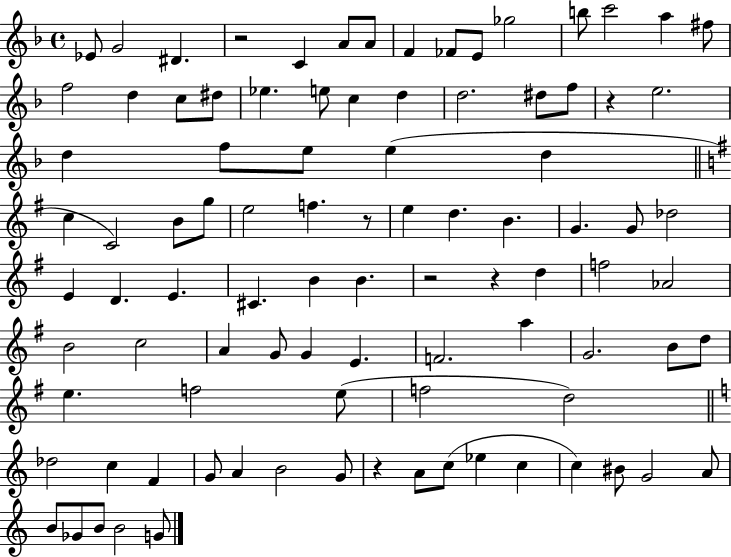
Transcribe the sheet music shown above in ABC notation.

X:1
T:
M:C
L:1/8
K:F
_E G4 ^D3 | z4 C2 A A | F2 _F E _g4 | =b c'4 a2 ^f |
f4 d2 c ^d | _e3 =e c2 d2 | d6 ^d f | z2 e6 |
d2 f e (e2 d2 ||
K:G
c2 C4) B g | e4 =f3 z | e2 d3 B3 | G3 G _d4 |
E2 D3 E3 | ^C3 B2 B3 | z4 z2 d2 | =f4 _A4 |
B4 c4 | A2 G G2 E3 | =F6 a2 | G6 B d |
e3 =f4 (e | =f4 d4) ||
K:C
_d4 c2 F2 | G A2 B4 G | z2 A (c _e2 c2 | c2) ^B G4 A |
B _G B B4 =G |]